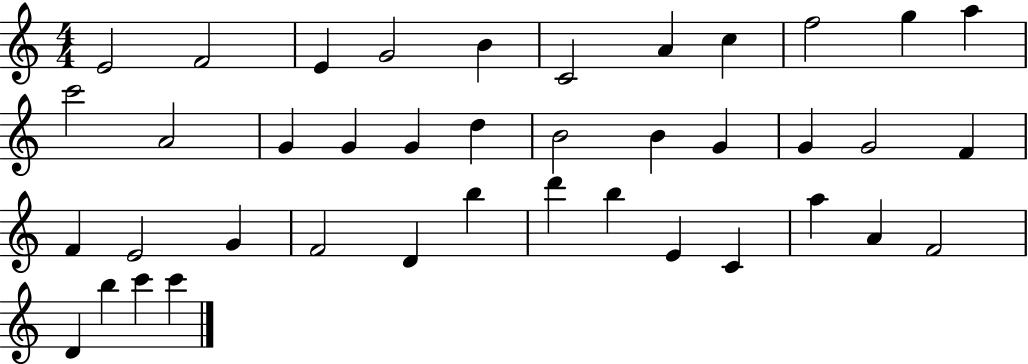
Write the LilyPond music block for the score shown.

{
  \clef treble
  \numericTimeSignature
  \time 4/4
  \key c \major
  e'2 f'2 | e'4 g'2 b'4 | c'2 a'4 c''4 | f''2 g''4 a''4 | \break c'''2 a'2 | g'4 g'4 g'4 d''4 | b'2 b'4 g'4 | g'4 g'2 f'4 | \break f'4 e'2 g'4 | f'2 d'4 b''4 | d'''4 b''4 e'4 c'4 | a''4 a'4 f'2 | \break d'4 b''4 c'''4 c'''4 | \bar "|."
}